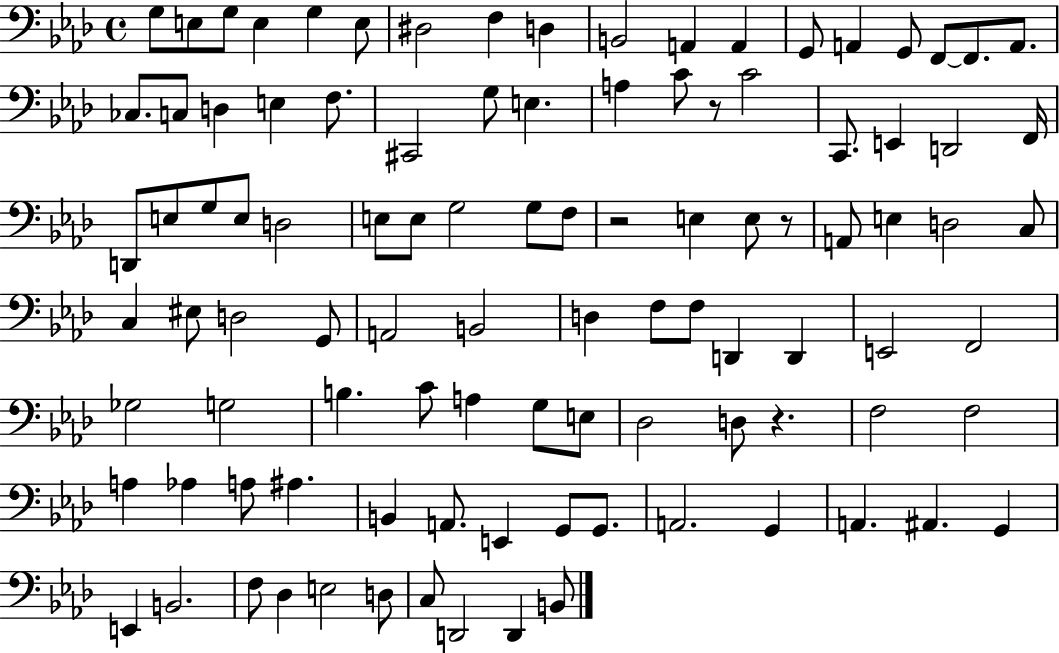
G3/e E3/e G3/e E3/q G3/q E3/e D#3/h F3/q D3/q B2/h A2/q A2/q G2/e A2/q G2/e F2/e F2/e. A2/e. Cb3/e. C3/e D3/q E3/q F3/e. C#2/h G3/e E3/q. A3/q C4/e R/e C4/h C2/e. E2/q D2/h F2/s D2/e E3/e G3/e E3/e D3/h E3/e E3/e G3/h G3/e F3/e R/h E3/q E3/e R/e A2/e E3/q D3/h C3/e C3/q E#3/e D3/h G2/e A2/h B2/h D3/q F3/e F3/e D2/q D2/q E2/h F2/h Gb3/h G3/h B3/q. C4/e A3/q G3/e E3/e Db3/h D3/e R/q. F3/h F3/h A3/q Ab3/q A3/e A#3/q. B2/q A2/e. E2/q G2/e G2/e. A2/h. G2/q A2/q. A#2/q. G2/q E2/q B2/h. F3/e Db3/q E3/h D3/e C3/e D2/h D2/q B2/e